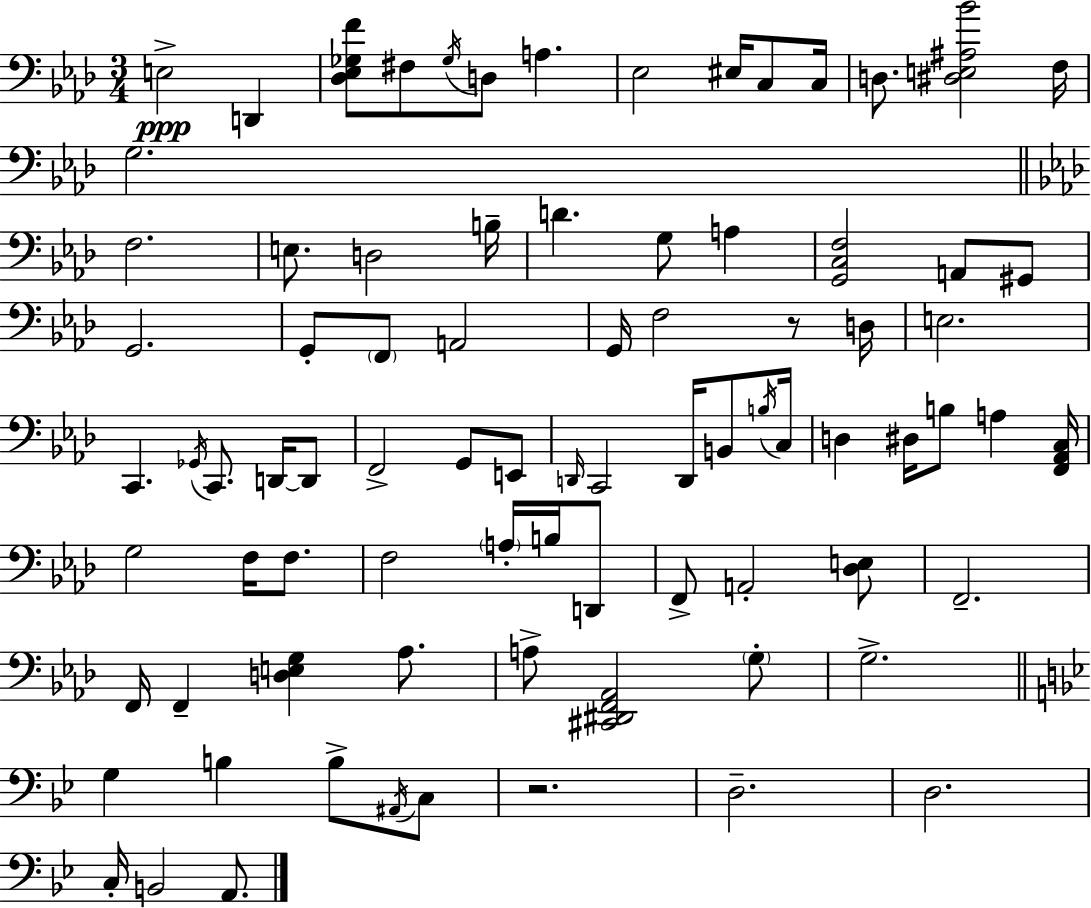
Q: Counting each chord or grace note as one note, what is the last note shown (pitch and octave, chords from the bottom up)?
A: A2